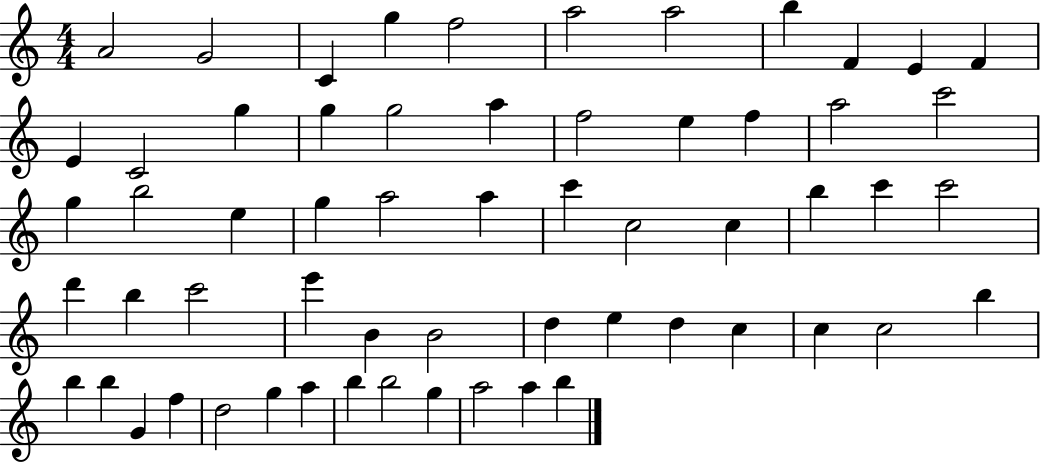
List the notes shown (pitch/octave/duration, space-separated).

A4/h G4/h C4/q G5/q F5/h A5/h A5/h B5/q F4/q E4/q F4/q E4/q C4/h G5/q G5/q G5/h A5/q F5/h E5/q F5/q A5/h C6/h G5/q B5/h E5/q G5/q A5/h A5/q C6/q C5/h C5/q B5/q C6/q C6/h D6/q B5/q C6/h E6/q B4/q B4/h D5/q E5/q D5/q C5/q C5/q C5/h B5/q B5/q B5/q G4/q F5/q D5/h G5/q A5/q B5/q B5/h G5/q A5/h A5/q B5/q